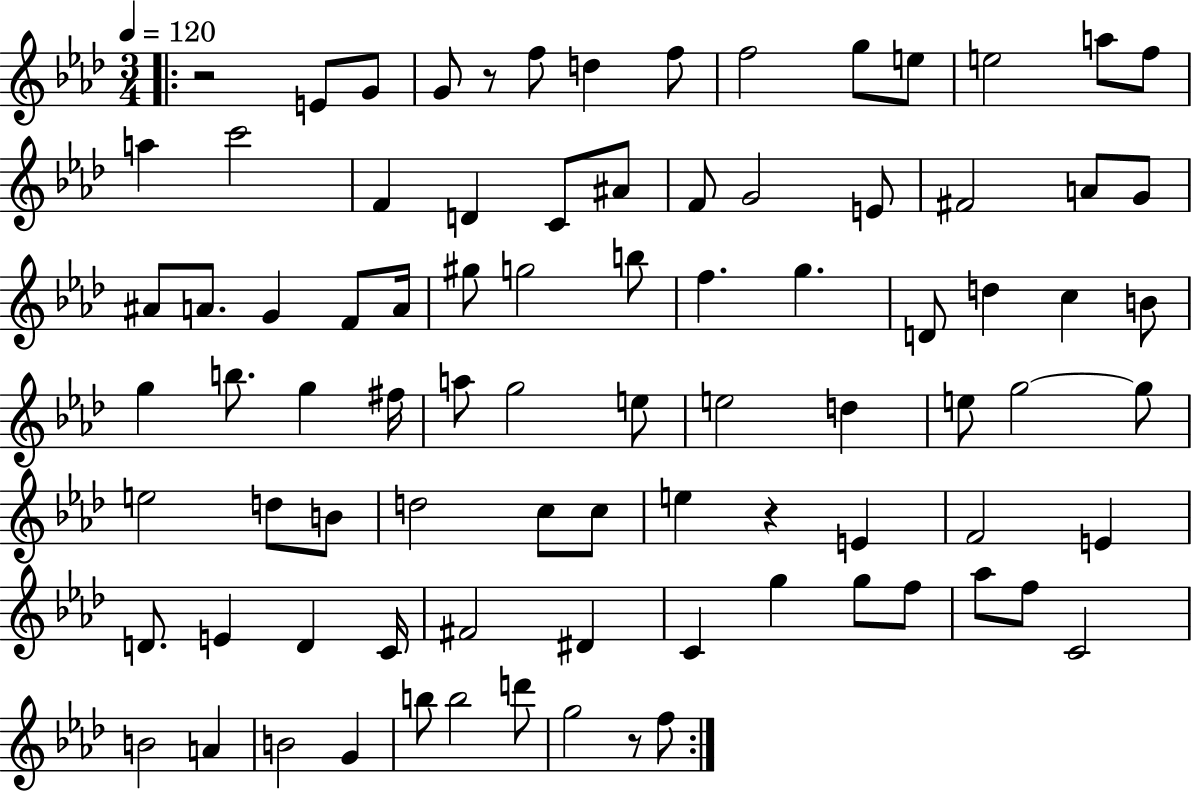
{
  \clef treble
  \numericTimeSignature
  \time 3/4
  \key aes \major
  \tempo 4 = 120
  \repeat volta 2 { \bar ".|:" r2 e'8 g'8 | g'8 r8 f''8 d''4 f''8 | f''2 g''8 e''8 | e''2 a''8 f''8 | \break a''4 c'''2 | f'4 d'4 c'8 ais'8 | f'8 g'2 e'8 | fis'2 a'8 g'8 | \break ais'8 a'8. g'4 f'8 a'16 | gis''8 g''2 b''8 | f''4. g''4. | d'8 d''4 c''4 b'8 | \break g''4 b''8. g''4 fis''16 | a''8 g''2 e''8 | e''2 d''4 | e''8 g''2~ g''8 | \break e''2 d''8 b'8 | d''2 c''8 c''8 | e''4 r4 e'4 | f'2 e'4 | \break d'8. e'4 d'4 c'16 | fis'2 dis'4 | c'4 g''4 g''8 f''8 | aes''8 f''8 c'2 | \break b'2 a'4 | b'2 g'4 | b''8 b''2 d'''8 | g''2 r8 f''8 | \break }
}